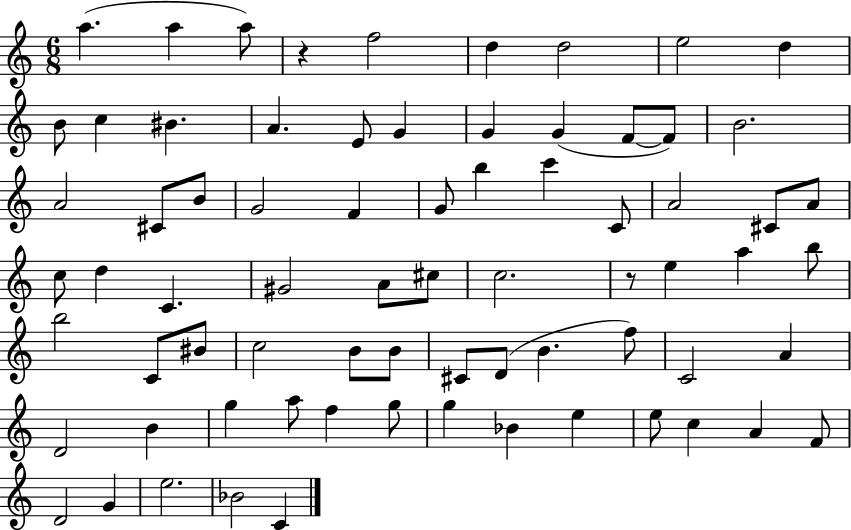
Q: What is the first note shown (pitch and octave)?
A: A5